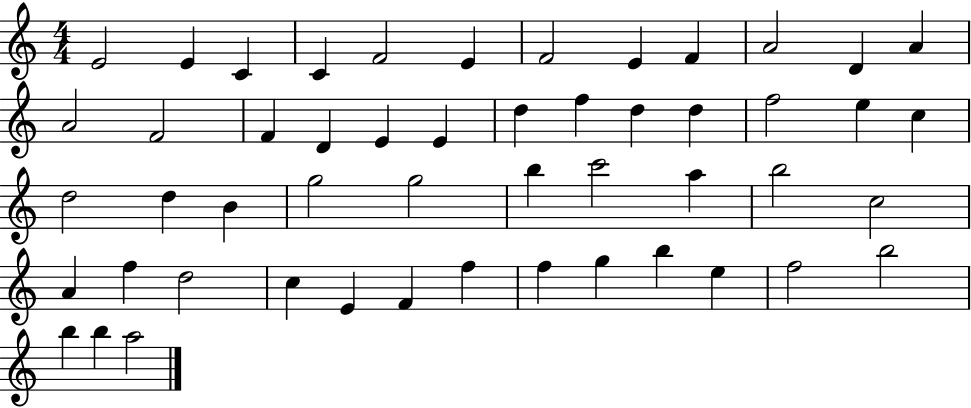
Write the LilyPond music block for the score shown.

{
  \clef treble
  \numericTimeSignature
  \time 4/4
  \key c \major
  e'2 e'4 c'4 | c'4 f'2 e'4 | f'2 e'4 f'4 | a'2 d'4 a'4 | \break a'2 f'2 | f'4 d'4 e'4 e'4 | d''4 f''4 d''4 d''4 | f''2 e''4 c''4 | \break d''2 d''4 b'4 | g''2 g''2 | b''4 c'''2 a''4 | b''2 c''2 | \break a'4 f''4 d''2 | c''4 e'4 f'4 f''4 | f''4 g''4 b''4 e''4 | f''2 b''2 | \break b''4 b''4 a''2 | \bar "|."
}